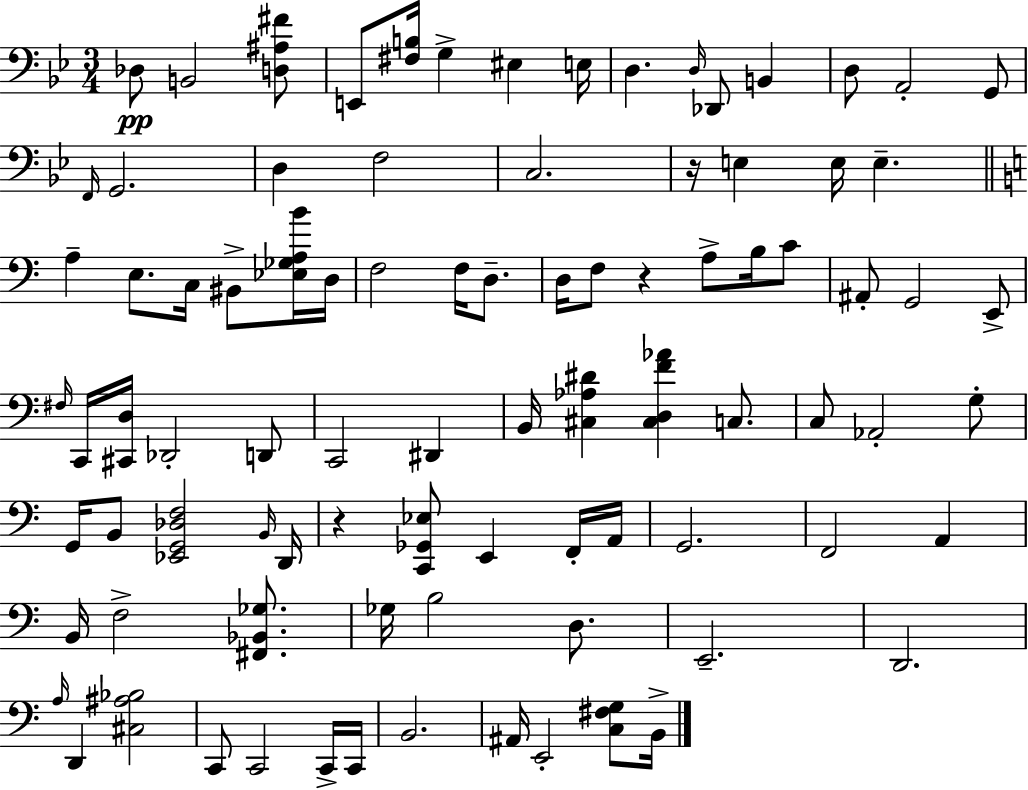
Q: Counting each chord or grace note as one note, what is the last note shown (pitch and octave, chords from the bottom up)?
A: B2